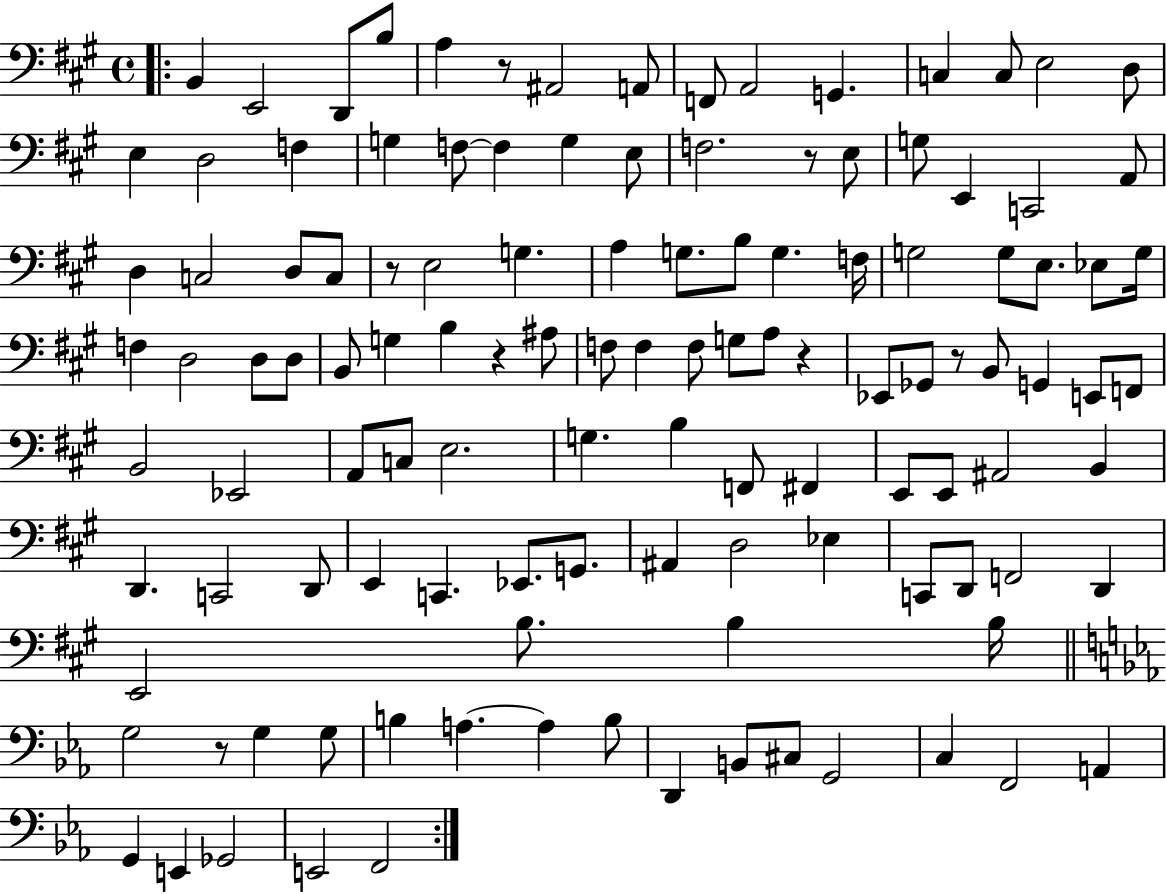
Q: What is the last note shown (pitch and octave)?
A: F2